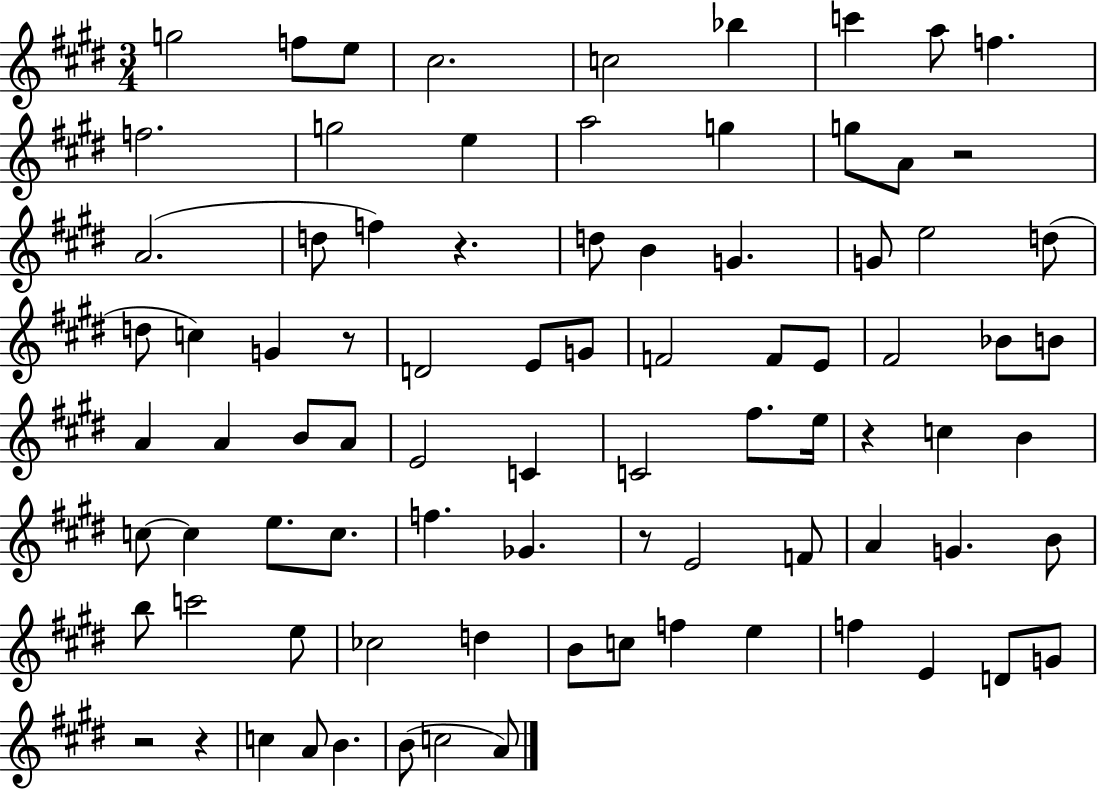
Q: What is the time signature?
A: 3/4